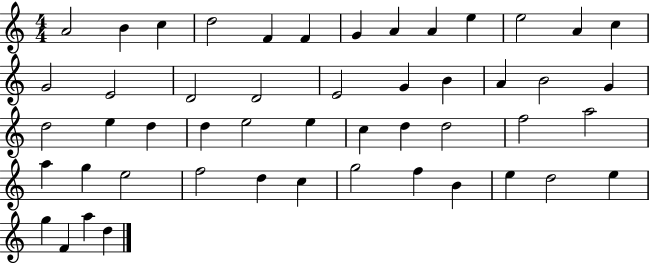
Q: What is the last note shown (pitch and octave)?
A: D5